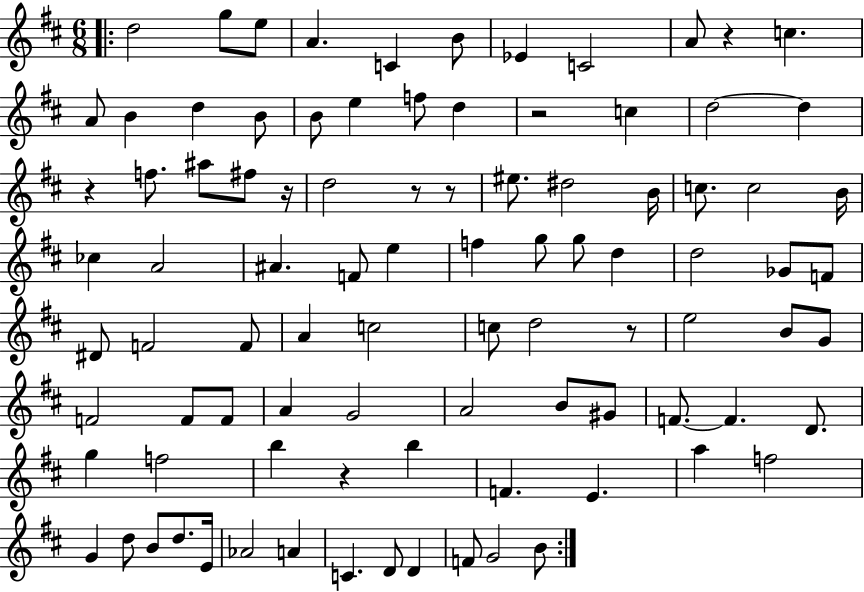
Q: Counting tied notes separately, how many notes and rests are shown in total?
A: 93